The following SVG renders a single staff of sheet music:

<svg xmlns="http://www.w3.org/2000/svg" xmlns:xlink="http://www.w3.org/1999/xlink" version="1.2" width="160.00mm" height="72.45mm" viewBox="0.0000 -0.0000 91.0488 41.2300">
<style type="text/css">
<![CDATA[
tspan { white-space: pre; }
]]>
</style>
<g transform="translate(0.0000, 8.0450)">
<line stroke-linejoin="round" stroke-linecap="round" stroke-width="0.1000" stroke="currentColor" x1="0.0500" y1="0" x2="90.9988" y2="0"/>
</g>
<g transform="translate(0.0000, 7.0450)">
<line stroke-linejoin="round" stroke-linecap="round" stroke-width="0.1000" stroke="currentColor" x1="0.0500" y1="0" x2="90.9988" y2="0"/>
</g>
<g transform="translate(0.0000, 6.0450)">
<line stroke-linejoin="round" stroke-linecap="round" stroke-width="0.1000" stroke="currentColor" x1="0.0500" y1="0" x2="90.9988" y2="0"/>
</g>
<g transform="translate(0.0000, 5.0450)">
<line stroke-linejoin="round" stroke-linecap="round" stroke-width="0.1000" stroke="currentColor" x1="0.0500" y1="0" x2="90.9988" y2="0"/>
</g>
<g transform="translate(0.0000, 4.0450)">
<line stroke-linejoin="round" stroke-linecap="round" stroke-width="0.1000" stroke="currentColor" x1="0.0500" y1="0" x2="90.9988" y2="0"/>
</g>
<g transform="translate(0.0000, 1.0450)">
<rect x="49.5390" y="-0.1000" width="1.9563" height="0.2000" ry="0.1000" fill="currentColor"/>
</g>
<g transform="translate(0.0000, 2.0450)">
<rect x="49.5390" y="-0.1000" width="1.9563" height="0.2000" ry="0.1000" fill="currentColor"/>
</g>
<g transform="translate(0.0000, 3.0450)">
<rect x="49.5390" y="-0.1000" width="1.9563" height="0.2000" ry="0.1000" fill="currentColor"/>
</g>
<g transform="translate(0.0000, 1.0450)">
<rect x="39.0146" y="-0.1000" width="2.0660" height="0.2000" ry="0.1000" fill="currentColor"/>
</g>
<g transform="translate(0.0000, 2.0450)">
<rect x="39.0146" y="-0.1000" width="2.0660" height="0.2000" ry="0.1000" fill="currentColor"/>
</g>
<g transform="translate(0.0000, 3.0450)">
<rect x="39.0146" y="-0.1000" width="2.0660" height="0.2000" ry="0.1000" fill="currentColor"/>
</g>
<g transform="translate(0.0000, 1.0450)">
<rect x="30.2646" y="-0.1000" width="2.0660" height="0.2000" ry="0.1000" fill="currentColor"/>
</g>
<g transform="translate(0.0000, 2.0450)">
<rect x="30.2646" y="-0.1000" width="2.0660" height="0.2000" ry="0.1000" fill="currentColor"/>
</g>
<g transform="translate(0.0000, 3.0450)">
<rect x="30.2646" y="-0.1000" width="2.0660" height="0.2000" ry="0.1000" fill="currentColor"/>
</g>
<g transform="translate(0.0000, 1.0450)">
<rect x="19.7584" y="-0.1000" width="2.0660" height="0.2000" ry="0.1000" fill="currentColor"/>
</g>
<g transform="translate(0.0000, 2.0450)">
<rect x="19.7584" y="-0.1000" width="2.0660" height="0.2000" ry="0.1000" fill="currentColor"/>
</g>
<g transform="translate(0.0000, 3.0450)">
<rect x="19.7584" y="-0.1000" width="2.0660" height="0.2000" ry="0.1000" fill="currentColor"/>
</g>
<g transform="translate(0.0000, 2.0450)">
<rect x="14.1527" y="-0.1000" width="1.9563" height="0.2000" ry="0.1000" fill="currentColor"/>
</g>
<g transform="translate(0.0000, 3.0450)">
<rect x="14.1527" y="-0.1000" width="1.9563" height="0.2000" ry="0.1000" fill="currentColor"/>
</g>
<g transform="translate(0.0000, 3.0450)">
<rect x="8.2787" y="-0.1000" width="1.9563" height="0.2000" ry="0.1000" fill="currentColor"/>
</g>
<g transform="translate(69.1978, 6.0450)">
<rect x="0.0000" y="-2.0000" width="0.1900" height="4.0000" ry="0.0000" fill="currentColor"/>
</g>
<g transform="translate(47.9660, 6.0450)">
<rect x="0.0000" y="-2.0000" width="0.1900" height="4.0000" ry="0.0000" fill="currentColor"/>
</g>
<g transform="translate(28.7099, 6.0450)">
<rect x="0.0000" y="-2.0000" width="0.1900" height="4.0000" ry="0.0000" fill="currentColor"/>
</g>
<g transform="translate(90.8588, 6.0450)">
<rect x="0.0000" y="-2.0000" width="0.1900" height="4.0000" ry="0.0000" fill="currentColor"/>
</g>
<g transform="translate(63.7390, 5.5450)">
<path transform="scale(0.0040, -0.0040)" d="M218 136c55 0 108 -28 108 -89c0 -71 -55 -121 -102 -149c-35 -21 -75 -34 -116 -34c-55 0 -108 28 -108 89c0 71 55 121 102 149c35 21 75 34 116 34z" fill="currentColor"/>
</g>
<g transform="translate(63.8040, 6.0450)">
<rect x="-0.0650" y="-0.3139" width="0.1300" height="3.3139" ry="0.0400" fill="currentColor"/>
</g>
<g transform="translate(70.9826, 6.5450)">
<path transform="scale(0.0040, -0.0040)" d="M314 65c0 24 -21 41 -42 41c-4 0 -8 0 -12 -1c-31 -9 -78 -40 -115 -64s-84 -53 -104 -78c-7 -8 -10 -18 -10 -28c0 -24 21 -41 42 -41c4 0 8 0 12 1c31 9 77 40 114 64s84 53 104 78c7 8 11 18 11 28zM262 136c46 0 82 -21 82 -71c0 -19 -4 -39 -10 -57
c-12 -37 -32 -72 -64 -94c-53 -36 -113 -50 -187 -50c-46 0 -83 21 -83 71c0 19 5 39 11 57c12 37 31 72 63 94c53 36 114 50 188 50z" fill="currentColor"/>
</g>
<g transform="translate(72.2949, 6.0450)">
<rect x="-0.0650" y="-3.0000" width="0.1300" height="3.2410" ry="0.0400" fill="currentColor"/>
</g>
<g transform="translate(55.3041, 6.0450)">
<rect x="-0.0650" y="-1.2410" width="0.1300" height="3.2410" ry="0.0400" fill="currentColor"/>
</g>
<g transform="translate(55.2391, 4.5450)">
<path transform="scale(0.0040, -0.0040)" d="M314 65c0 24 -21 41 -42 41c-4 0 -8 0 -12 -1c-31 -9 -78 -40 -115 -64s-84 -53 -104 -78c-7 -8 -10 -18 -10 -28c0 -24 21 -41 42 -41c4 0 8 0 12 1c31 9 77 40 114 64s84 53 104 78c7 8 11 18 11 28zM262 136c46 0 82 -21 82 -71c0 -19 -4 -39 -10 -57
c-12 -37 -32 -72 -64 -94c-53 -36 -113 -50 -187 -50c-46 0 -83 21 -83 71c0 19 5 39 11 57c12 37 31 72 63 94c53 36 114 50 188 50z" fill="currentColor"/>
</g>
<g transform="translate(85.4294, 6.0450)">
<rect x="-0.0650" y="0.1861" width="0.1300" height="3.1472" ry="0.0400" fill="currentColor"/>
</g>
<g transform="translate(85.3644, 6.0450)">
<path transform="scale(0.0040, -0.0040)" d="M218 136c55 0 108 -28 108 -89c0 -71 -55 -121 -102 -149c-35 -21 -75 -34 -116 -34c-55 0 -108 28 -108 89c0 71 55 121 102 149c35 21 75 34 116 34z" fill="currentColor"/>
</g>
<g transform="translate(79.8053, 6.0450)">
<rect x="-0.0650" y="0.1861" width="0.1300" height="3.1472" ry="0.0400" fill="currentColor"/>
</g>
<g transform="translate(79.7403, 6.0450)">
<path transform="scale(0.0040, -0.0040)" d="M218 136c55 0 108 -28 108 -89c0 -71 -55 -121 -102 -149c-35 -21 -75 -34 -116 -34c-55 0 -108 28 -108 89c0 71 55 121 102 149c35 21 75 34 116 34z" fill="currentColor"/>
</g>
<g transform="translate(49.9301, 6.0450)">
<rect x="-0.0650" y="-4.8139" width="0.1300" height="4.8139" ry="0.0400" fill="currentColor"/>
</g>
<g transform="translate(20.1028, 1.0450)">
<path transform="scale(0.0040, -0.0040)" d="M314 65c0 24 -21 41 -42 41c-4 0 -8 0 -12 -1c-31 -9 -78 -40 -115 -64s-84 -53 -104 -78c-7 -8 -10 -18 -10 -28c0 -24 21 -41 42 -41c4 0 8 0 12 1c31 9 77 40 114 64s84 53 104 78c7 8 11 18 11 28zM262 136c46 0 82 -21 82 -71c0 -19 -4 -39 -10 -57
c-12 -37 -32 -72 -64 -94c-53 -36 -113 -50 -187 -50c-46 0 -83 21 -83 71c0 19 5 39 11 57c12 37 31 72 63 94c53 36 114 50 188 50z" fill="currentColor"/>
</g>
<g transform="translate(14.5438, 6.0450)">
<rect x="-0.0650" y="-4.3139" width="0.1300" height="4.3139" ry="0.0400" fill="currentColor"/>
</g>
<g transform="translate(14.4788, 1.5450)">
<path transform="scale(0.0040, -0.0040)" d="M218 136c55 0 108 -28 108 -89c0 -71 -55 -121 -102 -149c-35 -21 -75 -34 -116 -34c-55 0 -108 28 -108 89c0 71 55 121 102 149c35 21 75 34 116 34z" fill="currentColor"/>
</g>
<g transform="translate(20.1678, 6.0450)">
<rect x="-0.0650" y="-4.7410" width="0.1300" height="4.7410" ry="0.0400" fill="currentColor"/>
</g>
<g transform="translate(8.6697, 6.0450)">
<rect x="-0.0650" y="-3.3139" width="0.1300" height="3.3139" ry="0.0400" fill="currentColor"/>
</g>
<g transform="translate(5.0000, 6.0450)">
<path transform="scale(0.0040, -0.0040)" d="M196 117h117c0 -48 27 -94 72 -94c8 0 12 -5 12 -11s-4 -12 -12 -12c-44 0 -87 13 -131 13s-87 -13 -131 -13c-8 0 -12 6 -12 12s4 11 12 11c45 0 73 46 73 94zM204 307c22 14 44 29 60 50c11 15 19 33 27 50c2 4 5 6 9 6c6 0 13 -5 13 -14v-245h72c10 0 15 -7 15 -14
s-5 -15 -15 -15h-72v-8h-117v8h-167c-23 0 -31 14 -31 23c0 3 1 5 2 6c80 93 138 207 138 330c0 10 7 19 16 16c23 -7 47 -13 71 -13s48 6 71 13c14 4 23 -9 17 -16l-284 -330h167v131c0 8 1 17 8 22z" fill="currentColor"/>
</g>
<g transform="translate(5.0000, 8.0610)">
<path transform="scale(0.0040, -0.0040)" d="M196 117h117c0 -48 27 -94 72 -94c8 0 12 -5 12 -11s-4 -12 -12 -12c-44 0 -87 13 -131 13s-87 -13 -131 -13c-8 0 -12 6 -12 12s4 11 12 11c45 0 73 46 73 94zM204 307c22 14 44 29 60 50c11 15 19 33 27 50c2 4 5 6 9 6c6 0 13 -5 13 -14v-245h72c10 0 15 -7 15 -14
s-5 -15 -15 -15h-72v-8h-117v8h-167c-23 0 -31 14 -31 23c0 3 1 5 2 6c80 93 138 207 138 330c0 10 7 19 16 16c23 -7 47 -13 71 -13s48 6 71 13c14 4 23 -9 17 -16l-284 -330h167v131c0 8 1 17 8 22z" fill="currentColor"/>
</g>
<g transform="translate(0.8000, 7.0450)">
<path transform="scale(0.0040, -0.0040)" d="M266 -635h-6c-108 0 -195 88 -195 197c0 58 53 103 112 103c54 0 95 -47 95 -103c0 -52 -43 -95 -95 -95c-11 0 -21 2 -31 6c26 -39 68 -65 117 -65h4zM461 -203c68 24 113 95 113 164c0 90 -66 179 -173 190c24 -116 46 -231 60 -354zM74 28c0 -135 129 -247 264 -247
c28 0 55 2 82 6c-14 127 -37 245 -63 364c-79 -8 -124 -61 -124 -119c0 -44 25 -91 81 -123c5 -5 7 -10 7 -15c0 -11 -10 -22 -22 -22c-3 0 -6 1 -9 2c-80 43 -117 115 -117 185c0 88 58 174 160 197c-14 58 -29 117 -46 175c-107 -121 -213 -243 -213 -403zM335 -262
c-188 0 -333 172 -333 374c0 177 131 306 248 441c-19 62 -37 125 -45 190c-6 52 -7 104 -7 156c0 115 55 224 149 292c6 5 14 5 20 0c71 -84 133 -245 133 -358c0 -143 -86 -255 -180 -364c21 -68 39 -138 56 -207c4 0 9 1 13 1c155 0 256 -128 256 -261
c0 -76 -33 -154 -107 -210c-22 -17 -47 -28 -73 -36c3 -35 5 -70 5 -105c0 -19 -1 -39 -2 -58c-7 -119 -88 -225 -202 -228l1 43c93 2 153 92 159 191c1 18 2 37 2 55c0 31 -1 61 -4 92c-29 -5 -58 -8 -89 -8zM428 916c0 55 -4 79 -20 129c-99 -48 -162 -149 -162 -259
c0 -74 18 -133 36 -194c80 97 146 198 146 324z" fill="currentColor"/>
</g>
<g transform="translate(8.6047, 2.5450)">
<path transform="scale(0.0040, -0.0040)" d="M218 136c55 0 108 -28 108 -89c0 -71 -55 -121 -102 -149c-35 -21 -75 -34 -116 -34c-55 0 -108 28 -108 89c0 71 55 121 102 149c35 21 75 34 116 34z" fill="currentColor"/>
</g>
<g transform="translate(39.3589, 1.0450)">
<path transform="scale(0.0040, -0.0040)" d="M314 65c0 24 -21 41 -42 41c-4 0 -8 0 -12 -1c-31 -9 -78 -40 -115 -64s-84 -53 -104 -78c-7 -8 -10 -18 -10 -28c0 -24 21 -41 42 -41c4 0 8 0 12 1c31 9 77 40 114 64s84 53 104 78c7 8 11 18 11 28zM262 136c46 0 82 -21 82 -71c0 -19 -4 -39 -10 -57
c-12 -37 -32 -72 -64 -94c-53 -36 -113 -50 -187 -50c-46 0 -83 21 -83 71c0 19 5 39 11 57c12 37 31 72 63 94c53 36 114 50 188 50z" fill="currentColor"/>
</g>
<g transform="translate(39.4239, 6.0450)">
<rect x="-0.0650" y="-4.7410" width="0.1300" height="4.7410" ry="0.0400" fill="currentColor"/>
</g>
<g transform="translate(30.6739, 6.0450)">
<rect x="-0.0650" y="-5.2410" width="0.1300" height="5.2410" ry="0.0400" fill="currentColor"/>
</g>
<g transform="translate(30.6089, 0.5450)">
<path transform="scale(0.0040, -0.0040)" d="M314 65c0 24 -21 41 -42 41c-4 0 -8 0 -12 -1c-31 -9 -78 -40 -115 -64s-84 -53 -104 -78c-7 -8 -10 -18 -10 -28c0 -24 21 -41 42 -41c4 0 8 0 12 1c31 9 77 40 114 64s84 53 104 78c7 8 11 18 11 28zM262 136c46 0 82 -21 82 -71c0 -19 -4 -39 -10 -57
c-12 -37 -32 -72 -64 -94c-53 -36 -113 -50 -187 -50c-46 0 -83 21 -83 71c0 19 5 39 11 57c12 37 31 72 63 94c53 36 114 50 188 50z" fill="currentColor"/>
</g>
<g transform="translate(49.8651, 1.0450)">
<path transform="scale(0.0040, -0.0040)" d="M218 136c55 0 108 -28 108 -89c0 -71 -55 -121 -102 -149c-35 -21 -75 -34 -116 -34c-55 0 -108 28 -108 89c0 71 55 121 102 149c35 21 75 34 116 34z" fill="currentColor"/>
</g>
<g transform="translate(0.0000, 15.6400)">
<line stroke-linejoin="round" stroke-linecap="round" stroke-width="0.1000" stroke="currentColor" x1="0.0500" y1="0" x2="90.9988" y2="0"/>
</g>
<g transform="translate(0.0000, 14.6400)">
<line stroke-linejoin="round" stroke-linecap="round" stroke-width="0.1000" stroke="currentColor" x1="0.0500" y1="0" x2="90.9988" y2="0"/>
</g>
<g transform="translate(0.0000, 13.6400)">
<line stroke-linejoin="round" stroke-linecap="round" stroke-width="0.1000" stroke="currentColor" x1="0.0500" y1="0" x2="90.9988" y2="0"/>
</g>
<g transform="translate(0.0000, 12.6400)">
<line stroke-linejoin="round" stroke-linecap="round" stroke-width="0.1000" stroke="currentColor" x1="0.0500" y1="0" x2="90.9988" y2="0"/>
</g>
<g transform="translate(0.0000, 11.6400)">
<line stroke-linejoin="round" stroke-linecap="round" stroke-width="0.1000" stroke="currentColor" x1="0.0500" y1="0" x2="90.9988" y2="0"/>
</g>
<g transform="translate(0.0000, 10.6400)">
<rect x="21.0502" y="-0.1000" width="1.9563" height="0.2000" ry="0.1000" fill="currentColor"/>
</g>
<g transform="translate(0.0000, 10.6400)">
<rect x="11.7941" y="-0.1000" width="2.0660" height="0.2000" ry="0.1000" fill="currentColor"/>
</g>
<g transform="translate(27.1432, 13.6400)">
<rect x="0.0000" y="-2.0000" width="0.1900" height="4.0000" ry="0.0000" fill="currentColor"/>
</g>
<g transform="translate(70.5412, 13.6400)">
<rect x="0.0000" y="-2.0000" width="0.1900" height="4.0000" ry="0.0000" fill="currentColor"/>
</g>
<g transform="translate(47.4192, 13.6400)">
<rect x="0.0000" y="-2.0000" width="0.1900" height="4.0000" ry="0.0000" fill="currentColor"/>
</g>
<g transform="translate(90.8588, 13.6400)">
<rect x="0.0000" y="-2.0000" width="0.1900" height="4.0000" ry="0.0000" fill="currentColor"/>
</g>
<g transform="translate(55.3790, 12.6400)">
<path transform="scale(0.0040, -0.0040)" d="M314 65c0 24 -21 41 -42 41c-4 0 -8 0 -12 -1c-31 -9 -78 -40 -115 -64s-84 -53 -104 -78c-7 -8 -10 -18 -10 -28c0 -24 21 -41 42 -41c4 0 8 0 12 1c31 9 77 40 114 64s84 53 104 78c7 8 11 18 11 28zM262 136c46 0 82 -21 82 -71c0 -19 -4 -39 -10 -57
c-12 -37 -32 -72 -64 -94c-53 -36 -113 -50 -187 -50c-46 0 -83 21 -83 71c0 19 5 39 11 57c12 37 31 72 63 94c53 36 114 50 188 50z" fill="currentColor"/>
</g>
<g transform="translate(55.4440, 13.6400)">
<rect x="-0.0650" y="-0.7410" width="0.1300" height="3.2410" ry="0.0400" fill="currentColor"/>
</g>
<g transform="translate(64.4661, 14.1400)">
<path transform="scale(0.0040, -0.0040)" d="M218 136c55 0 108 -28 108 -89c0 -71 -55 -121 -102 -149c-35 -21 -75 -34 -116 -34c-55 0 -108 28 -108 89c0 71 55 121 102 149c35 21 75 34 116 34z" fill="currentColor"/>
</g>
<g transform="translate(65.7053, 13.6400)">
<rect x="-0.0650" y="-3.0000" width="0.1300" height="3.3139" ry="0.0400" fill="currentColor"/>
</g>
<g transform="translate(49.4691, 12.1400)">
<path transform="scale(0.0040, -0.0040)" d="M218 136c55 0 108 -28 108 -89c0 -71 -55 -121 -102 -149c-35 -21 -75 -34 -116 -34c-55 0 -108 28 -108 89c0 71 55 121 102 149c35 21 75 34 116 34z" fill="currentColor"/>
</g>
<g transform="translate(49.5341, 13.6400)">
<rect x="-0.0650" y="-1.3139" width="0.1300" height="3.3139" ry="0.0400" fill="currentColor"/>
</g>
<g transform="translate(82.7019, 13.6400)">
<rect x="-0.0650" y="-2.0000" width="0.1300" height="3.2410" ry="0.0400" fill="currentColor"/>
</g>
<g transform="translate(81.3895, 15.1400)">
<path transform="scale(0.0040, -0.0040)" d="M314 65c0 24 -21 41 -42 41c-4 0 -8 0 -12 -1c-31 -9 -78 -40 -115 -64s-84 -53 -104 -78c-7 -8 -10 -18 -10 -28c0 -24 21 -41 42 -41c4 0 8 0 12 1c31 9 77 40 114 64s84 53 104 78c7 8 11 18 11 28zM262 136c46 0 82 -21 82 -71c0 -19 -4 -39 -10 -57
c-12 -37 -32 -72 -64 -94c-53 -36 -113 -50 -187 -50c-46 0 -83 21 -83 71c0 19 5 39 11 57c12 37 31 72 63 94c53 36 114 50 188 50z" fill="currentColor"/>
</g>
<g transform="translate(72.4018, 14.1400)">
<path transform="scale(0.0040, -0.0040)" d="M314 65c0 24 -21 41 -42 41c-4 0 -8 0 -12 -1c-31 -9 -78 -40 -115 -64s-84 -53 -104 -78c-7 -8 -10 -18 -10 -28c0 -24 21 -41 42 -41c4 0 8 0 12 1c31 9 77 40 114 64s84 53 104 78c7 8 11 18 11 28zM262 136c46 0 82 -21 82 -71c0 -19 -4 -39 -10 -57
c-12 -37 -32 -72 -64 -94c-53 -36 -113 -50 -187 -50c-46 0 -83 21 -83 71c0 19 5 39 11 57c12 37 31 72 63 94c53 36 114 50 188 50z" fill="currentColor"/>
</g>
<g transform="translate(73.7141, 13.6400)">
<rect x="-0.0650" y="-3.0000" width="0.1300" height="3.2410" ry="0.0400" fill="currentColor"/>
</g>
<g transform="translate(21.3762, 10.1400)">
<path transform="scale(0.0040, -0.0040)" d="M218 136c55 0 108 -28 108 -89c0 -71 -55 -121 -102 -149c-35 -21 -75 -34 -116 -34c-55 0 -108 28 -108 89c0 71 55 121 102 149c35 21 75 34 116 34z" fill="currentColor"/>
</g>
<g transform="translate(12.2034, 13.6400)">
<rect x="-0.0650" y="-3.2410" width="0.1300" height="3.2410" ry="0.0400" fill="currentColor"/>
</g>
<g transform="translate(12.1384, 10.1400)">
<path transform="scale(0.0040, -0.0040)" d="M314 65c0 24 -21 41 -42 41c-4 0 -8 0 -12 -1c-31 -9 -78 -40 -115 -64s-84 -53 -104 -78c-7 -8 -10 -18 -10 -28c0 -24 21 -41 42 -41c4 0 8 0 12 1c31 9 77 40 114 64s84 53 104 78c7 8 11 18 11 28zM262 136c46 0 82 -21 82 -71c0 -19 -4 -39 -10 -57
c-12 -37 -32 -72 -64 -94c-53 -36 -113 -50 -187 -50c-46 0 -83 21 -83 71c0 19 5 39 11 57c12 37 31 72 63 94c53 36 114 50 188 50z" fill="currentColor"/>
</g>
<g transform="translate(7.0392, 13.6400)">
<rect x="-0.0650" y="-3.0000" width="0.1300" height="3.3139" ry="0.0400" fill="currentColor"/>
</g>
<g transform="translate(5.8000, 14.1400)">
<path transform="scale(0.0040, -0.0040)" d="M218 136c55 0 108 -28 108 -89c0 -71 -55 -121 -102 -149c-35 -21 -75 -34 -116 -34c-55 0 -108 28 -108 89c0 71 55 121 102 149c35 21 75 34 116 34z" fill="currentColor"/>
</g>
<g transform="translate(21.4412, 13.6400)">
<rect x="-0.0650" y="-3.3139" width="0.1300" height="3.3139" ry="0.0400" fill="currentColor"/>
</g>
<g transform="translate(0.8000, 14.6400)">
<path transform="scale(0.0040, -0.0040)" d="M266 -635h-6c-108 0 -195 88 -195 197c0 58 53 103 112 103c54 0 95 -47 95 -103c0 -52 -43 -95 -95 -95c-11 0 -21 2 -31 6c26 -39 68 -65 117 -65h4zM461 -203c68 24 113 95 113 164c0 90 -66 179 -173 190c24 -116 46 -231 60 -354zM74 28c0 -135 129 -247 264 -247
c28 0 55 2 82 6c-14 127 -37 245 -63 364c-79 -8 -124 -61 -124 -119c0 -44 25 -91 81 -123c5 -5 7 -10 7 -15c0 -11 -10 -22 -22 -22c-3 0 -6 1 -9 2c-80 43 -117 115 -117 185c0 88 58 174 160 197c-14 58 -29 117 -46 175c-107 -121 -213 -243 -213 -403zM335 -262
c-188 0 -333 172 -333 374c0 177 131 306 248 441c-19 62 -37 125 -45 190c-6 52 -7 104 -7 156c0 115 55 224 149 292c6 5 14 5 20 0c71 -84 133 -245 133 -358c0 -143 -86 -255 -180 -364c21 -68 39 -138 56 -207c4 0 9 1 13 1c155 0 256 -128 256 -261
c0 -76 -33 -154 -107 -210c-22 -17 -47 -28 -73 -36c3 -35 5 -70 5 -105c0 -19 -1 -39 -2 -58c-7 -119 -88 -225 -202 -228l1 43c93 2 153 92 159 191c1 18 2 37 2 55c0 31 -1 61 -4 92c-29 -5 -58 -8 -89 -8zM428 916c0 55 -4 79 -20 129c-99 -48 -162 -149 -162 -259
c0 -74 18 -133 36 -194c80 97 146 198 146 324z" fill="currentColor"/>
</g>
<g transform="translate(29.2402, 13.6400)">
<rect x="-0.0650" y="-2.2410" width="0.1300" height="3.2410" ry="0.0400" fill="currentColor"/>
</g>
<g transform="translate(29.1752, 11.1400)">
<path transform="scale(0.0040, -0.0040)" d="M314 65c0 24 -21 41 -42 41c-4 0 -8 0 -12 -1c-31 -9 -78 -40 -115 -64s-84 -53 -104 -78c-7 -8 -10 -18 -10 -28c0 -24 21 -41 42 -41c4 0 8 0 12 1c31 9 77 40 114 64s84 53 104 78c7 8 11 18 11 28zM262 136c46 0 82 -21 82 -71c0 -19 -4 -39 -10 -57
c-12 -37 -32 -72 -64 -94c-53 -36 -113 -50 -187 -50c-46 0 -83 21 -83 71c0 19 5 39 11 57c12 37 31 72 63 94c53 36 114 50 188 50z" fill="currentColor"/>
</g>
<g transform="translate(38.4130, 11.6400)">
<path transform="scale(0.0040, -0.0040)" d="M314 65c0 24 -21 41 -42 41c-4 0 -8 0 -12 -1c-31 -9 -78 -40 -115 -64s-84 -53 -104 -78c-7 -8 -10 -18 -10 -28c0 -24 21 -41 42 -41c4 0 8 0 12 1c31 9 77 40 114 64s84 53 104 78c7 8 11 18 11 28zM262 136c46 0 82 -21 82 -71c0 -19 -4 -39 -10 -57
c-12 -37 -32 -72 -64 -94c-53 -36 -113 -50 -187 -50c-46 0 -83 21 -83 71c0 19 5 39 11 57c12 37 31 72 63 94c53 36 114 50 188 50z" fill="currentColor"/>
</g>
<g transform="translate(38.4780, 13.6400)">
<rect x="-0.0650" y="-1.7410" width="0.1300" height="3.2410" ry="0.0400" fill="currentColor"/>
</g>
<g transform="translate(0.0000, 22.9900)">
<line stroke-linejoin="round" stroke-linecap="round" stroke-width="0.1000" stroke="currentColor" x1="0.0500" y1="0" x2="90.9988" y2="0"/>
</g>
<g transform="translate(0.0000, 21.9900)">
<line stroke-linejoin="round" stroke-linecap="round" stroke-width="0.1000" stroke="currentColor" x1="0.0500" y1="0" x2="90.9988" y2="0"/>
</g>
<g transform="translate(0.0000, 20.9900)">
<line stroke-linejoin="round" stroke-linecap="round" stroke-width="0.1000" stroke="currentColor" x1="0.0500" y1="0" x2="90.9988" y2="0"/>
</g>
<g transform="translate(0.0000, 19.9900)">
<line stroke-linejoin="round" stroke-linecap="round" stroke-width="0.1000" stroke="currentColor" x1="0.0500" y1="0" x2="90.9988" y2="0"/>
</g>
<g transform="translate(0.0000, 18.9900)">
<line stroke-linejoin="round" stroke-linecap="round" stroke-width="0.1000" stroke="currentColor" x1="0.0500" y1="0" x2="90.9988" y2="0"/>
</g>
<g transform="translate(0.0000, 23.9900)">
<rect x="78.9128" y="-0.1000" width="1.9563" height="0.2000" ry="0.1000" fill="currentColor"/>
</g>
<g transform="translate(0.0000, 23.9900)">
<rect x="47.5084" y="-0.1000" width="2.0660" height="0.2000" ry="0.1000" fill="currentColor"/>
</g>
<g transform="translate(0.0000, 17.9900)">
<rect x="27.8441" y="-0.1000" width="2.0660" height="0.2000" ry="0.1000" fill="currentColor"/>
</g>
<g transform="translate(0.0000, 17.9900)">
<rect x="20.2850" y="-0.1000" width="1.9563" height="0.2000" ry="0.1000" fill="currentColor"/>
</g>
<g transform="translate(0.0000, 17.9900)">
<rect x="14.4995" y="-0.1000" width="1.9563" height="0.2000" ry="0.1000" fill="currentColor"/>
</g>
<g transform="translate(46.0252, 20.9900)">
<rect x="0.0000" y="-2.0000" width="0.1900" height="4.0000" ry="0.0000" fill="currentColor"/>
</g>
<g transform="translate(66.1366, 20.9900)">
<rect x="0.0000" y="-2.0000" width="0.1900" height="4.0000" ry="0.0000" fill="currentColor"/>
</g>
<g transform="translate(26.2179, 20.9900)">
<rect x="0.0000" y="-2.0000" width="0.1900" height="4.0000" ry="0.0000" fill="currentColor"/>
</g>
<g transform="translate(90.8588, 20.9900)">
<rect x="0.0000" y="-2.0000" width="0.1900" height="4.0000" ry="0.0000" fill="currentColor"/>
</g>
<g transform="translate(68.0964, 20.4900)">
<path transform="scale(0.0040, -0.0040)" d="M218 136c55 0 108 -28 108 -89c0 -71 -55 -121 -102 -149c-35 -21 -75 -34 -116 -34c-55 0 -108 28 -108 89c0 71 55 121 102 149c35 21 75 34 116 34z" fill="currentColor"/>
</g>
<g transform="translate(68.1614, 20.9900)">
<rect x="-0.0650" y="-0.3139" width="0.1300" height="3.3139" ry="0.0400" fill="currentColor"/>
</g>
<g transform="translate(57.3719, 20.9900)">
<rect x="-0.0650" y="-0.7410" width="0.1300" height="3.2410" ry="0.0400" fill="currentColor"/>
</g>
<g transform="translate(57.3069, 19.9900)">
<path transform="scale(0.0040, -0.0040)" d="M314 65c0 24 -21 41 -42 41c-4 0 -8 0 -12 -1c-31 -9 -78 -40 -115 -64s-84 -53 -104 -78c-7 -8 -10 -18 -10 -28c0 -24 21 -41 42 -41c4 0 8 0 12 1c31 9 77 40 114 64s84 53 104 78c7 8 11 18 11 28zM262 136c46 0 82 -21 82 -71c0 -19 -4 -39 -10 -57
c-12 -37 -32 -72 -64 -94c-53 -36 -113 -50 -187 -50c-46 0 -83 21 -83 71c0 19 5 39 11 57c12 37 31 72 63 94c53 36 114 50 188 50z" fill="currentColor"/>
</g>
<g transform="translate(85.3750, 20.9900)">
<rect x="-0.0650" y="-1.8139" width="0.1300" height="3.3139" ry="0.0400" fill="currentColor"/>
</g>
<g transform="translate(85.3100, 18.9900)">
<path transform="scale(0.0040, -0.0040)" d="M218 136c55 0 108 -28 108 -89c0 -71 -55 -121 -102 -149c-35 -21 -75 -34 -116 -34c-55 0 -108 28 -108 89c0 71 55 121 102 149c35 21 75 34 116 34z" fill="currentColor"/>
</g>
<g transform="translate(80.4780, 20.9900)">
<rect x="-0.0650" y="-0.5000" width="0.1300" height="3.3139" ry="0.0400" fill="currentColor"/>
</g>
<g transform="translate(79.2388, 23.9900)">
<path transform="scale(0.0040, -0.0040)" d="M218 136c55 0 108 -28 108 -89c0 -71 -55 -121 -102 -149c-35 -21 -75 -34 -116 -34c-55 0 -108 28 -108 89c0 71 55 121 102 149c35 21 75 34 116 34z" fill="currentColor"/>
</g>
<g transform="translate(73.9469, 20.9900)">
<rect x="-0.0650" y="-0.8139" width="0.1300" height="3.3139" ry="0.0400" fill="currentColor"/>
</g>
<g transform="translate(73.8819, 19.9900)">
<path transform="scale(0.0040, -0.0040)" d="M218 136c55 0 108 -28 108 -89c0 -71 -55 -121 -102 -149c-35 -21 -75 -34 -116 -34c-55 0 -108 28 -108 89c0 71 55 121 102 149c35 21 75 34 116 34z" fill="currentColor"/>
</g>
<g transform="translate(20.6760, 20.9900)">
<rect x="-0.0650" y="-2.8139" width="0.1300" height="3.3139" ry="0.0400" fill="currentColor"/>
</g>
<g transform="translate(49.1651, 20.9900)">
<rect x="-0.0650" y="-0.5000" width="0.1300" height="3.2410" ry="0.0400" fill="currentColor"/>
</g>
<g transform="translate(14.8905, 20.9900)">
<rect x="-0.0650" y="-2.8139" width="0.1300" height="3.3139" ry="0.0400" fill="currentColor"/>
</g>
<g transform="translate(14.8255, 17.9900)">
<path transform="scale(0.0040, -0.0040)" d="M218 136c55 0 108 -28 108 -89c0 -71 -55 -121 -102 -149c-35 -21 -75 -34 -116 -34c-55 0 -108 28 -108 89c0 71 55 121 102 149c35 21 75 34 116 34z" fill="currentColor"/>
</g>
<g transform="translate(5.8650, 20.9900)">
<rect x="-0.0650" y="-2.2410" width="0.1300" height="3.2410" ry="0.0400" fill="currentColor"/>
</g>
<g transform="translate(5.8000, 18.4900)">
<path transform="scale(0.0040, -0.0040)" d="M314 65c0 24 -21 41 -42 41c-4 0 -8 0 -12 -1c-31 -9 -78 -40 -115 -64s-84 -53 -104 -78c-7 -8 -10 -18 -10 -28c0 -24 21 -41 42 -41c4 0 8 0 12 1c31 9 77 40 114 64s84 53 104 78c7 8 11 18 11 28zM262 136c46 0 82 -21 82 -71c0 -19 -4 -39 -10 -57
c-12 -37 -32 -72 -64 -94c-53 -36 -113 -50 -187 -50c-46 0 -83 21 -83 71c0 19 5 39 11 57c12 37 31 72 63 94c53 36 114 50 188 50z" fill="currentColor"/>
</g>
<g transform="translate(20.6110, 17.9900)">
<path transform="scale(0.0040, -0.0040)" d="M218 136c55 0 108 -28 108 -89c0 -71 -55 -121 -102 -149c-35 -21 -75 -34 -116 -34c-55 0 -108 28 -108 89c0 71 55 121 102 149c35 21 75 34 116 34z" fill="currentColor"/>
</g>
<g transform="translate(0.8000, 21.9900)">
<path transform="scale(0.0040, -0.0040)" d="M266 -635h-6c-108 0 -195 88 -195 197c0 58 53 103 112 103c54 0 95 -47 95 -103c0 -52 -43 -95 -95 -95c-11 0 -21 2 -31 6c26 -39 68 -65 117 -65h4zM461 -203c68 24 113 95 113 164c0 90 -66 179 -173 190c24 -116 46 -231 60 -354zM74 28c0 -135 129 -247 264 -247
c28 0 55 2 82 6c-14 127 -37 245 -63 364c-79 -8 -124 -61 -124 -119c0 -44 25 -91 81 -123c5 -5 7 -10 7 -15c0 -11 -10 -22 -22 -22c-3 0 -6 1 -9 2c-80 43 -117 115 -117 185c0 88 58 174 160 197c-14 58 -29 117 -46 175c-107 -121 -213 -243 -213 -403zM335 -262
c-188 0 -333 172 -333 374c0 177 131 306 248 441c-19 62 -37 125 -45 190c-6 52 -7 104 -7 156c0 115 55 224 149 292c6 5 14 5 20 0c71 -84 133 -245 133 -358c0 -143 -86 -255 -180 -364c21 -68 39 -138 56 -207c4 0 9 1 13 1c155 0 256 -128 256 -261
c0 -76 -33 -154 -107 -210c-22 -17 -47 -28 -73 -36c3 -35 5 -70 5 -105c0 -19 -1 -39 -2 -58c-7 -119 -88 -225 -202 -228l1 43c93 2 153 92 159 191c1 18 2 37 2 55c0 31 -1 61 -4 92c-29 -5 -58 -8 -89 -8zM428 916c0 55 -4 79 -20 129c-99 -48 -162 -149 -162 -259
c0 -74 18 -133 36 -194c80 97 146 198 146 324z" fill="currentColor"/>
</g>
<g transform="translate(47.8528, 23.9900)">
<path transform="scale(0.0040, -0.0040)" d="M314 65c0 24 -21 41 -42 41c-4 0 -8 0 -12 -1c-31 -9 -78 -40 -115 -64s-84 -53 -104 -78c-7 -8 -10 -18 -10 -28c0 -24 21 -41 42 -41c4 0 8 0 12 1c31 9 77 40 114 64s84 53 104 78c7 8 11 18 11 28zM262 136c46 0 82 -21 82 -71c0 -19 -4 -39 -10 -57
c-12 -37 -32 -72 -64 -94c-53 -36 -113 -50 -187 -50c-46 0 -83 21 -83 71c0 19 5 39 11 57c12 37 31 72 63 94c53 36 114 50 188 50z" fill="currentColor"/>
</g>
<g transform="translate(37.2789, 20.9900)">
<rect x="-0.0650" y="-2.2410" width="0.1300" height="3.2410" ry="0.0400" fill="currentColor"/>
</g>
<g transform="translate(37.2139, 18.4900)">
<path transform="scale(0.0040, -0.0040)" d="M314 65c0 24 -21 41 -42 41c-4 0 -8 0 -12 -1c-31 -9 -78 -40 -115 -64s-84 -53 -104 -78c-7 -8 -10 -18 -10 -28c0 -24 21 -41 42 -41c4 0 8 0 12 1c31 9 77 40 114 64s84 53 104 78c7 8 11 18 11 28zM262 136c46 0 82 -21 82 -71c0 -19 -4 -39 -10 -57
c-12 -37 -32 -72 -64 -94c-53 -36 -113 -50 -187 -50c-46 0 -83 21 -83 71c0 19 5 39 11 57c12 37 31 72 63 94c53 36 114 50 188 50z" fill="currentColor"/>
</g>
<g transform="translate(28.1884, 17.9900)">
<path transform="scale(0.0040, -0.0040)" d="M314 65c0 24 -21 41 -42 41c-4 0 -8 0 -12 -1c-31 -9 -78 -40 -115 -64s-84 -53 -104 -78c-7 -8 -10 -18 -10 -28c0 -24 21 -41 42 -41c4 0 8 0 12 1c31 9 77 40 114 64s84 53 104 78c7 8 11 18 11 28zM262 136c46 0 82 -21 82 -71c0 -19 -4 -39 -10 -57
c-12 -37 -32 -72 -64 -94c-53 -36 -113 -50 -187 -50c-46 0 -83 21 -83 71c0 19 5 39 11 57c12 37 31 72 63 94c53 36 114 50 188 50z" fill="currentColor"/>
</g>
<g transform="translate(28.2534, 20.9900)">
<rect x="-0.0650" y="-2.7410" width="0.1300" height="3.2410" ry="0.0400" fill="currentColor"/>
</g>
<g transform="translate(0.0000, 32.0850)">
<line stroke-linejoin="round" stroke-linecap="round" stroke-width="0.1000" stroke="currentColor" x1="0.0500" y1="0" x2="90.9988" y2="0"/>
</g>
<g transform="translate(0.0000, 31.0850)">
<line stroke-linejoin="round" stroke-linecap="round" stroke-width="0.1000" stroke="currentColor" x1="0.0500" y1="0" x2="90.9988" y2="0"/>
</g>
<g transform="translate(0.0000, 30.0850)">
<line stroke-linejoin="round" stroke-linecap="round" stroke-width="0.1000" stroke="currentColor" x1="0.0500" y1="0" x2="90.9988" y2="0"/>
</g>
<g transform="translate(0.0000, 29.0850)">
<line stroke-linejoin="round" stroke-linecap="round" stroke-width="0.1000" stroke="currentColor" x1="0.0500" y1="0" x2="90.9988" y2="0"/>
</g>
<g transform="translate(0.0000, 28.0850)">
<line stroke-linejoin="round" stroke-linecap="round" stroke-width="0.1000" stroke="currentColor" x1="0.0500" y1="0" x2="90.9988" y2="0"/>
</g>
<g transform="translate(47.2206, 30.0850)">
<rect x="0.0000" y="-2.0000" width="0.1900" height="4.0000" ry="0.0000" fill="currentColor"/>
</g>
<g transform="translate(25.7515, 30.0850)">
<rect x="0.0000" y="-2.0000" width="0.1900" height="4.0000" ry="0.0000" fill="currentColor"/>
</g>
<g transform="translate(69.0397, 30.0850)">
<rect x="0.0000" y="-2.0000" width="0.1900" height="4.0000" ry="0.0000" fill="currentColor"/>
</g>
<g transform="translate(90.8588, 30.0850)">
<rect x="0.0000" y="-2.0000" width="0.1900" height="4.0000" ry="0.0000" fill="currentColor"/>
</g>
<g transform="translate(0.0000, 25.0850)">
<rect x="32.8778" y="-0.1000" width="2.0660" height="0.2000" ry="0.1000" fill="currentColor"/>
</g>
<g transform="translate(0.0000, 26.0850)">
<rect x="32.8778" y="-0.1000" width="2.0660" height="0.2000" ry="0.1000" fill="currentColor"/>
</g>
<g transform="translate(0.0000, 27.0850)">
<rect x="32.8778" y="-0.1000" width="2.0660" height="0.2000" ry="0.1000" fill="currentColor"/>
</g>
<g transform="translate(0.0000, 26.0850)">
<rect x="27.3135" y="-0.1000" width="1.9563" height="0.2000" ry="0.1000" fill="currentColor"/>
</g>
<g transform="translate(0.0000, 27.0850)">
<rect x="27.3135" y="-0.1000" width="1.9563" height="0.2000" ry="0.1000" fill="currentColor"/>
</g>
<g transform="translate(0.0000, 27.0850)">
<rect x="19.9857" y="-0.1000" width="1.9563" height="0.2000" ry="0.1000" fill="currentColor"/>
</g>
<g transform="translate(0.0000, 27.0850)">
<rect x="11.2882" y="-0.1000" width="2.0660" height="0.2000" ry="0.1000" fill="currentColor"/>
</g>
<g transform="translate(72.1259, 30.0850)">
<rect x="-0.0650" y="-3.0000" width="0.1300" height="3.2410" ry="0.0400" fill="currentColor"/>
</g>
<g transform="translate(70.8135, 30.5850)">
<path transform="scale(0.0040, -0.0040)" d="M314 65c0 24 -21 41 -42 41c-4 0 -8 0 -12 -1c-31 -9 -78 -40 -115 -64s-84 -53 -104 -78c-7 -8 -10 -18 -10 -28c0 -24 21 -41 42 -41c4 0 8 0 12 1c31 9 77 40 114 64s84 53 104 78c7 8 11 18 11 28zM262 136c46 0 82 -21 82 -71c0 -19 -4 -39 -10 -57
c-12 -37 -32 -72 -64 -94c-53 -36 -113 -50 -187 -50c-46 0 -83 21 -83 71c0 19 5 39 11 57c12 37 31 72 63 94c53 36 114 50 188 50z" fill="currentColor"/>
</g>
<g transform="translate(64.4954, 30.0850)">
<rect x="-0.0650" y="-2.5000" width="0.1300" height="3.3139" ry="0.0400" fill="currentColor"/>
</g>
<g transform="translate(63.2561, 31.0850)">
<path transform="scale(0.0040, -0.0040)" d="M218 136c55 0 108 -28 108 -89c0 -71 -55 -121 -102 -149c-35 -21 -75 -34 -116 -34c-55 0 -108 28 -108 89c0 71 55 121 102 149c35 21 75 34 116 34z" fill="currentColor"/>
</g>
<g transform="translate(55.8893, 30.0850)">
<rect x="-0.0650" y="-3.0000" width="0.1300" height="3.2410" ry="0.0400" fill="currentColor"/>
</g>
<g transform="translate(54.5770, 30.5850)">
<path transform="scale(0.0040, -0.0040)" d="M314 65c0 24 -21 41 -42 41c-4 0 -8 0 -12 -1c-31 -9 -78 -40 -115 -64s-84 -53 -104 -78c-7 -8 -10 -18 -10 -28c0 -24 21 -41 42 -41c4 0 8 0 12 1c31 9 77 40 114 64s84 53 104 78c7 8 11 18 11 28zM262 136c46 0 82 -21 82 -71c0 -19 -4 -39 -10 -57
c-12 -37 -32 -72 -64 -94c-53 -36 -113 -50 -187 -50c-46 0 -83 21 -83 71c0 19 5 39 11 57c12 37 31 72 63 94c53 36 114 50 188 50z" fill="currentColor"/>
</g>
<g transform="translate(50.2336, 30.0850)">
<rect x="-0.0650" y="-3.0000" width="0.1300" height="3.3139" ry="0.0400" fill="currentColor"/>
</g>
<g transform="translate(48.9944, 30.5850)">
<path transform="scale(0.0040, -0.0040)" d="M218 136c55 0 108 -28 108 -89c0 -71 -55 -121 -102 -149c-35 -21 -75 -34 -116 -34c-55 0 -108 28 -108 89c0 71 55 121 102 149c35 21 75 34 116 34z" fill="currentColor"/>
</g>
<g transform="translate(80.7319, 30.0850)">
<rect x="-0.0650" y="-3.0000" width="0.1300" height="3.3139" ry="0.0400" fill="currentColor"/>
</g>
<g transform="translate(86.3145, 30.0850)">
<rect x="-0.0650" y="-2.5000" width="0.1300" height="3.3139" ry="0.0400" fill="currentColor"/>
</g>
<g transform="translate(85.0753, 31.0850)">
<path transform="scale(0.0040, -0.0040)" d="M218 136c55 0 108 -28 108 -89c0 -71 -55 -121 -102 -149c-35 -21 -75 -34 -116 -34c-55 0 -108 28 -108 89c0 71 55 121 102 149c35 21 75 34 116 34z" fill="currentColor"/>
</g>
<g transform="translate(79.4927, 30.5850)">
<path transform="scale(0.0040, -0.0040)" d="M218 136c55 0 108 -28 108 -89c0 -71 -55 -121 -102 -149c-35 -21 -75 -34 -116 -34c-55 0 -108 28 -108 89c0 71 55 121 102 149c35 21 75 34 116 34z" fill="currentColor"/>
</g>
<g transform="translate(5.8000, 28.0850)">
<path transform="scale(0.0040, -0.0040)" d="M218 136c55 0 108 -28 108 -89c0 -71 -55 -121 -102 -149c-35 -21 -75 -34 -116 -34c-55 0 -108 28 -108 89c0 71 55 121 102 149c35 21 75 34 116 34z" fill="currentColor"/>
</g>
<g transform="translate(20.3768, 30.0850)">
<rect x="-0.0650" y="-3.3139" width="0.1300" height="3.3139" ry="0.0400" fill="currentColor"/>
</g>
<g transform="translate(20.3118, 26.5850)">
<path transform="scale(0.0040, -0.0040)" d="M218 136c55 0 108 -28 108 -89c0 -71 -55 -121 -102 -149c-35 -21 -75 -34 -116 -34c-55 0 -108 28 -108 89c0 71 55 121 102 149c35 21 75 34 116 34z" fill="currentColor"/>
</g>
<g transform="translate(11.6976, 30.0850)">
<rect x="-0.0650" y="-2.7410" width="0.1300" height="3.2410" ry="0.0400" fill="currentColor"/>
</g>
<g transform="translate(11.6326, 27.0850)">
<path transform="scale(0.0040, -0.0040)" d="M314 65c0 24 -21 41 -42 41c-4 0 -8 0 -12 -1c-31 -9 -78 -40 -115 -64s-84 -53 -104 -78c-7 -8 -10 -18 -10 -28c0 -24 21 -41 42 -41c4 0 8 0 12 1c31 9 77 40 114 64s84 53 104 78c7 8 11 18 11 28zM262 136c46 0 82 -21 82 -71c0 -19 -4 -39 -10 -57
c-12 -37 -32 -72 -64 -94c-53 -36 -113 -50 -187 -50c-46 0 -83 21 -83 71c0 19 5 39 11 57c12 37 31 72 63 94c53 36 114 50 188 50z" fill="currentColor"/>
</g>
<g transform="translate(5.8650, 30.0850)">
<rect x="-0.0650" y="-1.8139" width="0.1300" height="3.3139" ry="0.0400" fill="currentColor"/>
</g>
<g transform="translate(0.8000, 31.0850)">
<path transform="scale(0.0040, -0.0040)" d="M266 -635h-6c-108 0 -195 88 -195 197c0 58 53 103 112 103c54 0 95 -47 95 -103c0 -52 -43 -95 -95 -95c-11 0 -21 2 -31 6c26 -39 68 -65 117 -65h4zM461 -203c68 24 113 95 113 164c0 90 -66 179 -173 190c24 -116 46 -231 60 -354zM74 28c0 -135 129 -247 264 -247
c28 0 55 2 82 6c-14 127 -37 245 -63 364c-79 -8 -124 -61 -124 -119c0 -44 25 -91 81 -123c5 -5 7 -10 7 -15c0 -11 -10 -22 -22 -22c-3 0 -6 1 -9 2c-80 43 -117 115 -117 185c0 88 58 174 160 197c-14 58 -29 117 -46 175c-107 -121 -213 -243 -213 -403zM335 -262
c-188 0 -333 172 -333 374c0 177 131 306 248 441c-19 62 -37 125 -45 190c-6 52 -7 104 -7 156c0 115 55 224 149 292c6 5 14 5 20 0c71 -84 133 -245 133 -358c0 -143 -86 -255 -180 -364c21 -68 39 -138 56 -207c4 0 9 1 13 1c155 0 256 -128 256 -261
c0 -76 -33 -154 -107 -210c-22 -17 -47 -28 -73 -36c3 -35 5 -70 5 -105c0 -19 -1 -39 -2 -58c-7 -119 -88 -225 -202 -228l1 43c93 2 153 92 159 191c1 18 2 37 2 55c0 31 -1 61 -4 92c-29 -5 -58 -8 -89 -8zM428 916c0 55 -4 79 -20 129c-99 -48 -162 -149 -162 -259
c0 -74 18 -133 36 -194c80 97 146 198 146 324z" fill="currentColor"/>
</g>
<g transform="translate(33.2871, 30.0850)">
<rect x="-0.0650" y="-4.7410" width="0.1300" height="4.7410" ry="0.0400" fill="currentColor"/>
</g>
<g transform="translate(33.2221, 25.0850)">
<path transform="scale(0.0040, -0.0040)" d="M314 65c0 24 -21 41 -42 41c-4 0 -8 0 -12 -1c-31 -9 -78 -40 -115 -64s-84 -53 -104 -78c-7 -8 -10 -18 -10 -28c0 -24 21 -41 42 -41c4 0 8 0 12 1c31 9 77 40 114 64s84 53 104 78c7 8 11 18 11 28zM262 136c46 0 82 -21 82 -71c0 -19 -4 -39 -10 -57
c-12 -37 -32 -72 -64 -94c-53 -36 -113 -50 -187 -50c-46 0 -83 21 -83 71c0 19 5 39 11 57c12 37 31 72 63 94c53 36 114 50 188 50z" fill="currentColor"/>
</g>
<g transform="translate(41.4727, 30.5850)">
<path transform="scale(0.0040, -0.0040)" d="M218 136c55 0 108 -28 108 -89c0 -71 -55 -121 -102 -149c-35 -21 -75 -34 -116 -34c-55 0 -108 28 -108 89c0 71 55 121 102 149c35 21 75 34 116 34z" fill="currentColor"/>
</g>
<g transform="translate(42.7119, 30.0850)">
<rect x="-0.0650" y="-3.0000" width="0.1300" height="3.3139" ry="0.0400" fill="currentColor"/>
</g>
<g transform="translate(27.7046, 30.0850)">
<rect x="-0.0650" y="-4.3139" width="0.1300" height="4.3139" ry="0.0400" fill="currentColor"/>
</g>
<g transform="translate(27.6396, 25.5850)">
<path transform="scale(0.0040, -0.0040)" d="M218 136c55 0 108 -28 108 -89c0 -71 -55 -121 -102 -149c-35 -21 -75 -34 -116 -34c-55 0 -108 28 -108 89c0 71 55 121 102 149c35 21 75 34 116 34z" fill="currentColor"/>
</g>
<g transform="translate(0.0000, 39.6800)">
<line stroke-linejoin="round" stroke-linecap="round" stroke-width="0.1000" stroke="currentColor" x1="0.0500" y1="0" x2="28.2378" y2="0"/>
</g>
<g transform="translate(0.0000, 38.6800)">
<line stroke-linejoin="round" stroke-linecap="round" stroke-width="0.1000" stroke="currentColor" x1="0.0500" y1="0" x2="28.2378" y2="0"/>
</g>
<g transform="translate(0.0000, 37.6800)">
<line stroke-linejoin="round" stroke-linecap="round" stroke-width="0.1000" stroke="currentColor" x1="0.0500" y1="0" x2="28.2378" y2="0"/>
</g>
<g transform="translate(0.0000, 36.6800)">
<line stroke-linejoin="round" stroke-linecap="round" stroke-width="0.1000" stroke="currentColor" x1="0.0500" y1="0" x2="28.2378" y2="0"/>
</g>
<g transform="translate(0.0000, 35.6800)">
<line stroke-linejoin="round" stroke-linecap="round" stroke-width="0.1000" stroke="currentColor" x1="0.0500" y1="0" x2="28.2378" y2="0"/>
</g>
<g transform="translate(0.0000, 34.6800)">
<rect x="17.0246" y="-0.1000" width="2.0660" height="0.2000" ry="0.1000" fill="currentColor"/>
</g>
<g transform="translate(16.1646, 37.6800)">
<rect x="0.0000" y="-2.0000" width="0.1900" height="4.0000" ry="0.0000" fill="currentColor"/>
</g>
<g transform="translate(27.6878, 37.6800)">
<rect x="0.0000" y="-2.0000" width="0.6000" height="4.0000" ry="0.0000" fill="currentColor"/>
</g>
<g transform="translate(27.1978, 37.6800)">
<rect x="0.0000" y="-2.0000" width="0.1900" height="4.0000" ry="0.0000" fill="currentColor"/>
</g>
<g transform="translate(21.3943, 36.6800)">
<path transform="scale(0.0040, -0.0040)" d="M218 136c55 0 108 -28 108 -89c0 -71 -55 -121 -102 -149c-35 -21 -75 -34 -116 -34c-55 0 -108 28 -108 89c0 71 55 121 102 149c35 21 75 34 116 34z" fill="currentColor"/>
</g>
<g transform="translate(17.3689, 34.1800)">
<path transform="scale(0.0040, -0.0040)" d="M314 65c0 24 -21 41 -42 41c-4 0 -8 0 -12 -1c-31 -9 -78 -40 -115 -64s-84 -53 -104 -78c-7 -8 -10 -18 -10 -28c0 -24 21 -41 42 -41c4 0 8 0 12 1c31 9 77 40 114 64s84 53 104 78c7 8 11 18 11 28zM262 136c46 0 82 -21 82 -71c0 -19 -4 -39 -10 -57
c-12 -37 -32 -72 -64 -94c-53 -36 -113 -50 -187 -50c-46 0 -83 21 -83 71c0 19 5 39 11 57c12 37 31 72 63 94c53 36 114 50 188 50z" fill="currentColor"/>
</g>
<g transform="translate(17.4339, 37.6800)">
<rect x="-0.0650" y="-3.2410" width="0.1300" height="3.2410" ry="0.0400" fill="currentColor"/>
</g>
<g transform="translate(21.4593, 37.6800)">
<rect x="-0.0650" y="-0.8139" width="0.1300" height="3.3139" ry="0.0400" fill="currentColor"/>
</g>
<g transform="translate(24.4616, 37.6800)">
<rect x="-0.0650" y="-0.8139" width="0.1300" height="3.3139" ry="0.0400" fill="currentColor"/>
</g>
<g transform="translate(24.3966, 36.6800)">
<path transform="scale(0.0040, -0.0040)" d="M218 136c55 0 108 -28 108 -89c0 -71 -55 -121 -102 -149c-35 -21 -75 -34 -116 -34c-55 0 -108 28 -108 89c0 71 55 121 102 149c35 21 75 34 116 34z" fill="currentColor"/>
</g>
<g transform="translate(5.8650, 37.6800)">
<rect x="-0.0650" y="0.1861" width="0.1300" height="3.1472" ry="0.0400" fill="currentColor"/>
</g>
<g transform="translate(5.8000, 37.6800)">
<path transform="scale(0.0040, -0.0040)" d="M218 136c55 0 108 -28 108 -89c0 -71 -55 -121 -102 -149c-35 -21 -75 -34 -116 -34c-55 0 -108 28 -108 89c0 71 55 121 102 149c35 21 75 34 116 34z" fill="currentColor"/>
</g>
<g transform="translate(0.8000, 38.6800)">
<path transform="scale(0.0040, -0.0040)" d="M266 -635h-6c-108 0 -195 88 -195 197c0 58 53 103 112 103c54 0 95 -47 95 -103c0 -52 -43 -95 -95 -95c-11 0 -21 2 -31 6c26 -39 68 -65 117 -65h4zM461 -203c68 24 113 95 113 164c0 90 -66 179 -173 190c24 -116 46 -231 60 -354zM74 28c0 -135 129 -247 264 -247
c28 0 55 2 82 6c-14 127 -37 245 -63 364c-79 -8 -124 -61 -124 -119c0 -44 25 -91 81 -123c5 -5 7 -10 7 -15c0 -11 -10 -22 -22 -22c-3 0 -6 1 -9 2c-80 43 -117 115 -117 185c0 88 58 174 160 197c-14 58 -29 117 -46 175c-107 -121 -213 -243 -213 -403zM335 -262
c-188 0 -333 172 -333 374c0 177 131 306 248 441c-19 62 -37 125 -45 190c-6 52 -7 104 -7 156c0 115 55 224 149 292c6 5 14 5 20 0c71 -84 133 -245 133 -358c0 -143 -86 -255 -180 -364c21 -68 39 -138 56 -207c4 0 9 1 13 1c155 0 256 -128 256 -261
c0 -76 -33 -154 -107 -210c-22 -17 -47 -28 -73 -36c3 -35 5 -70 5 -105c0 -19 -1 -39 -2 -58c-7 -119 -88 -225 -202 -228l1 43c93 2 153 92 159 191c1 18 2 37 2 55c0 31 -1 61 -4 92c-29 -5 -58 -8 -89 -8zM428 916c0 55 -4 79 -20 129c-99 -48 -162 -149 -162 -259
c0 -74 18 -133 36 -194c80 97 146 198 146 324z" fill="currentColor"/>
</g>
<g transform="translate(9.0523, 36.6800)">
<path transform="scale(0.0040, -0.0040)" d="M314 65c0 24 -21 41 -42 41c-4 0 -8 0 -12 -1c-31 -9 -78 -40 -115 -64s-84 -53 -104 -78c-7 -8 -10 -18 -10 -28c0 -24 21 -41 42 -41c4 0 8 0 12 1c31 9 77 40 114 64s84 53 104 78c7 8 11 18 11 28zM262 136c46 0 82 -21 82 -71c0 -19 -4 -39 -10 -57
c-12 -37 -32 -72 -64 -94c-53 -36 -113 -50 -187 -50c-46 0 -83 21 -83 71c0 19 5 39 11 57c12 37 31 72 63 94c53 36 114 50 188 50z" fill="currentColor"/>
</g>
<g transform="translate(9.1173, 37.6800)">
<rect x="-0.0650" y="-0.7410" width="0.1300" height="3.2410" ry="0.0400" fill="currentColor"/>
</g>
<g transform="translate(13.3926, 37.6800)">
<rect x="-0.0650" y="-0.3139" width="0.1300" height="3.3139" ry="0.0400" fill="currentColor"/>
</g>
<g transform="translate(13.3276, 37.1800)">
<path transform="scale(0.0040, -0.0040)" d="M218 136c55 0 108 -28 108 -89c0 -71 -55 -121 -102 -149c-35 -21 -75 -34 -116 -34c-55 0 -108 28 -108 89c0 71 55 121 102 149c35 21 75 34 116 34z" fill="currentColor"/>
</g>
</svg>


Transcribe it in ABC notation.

X:1
T:
M:4/4
L:1/8
K:C
b2 d'2 e'4 | f'4 e'4 | e'2 e4 c2 | A4 B2 B2 |
A2 b4 b2 | g4 f4 | e2 d4 A2 | A4 F4 |
g4 a2 a2 | a4 g4 | C4 d4 | c2 d2 C2 f2 |
f2 a4 b2 | d'2 e'4 A2 | A2 A4 G2 | A4 A2 G2 |
B2 d4 c2 | b4 d2 d2 |]